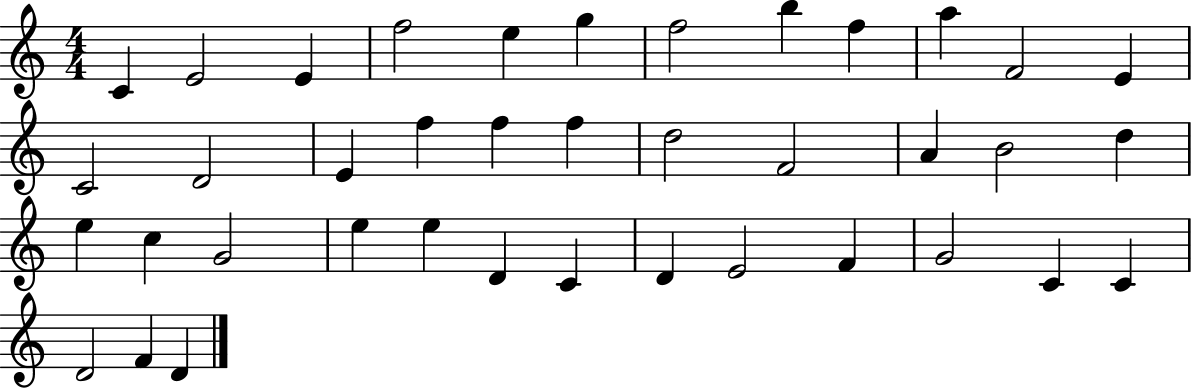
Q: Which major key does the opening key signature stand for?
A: C major